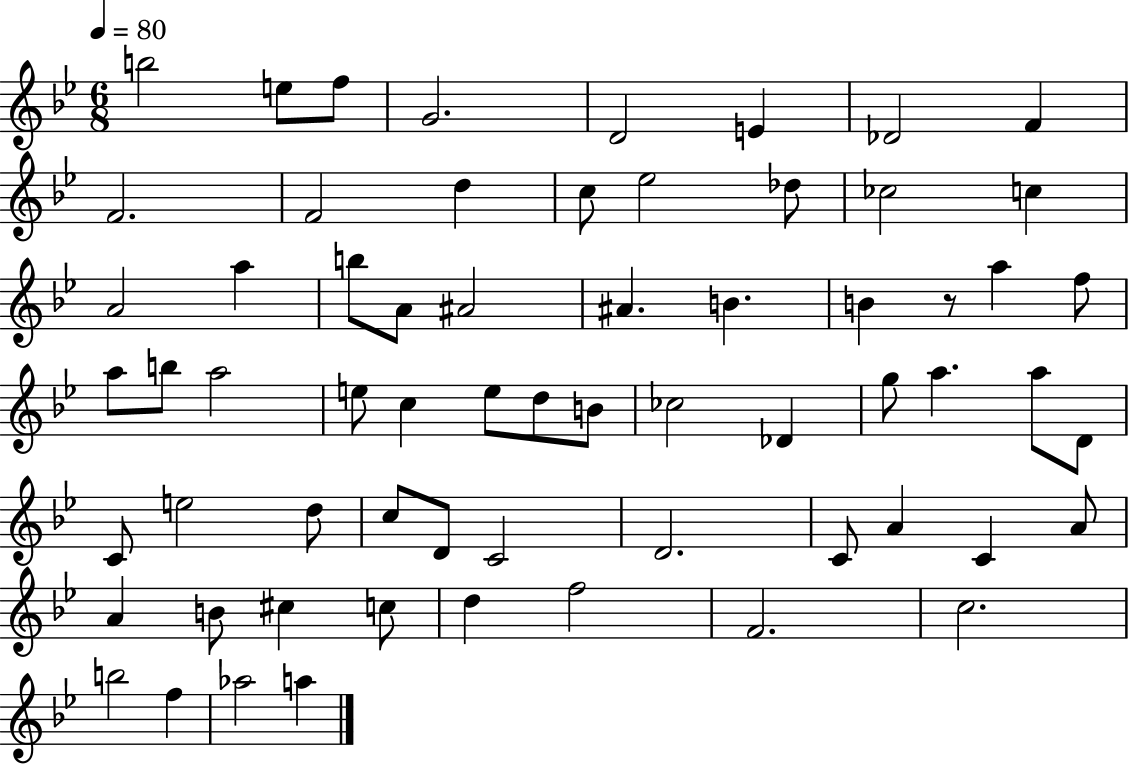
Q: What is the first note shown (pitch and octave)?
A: B5